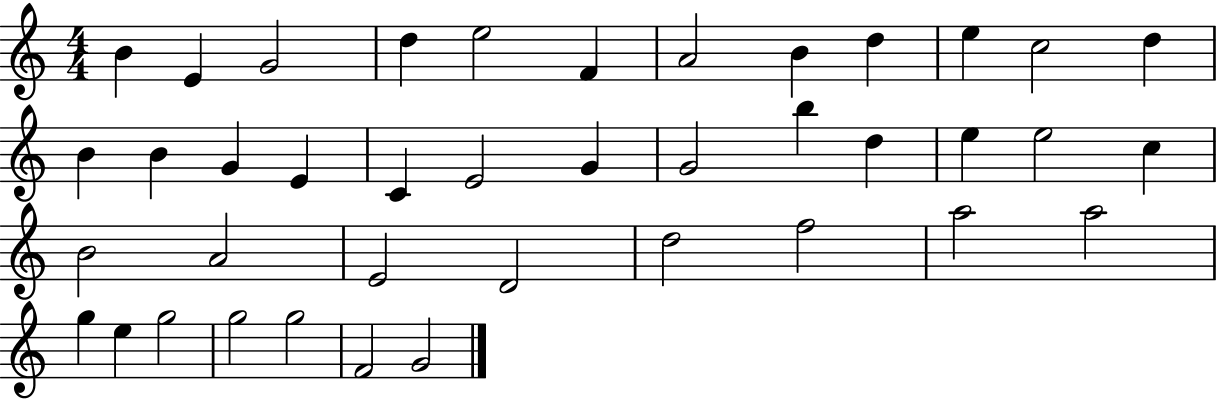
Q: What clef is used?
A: treble